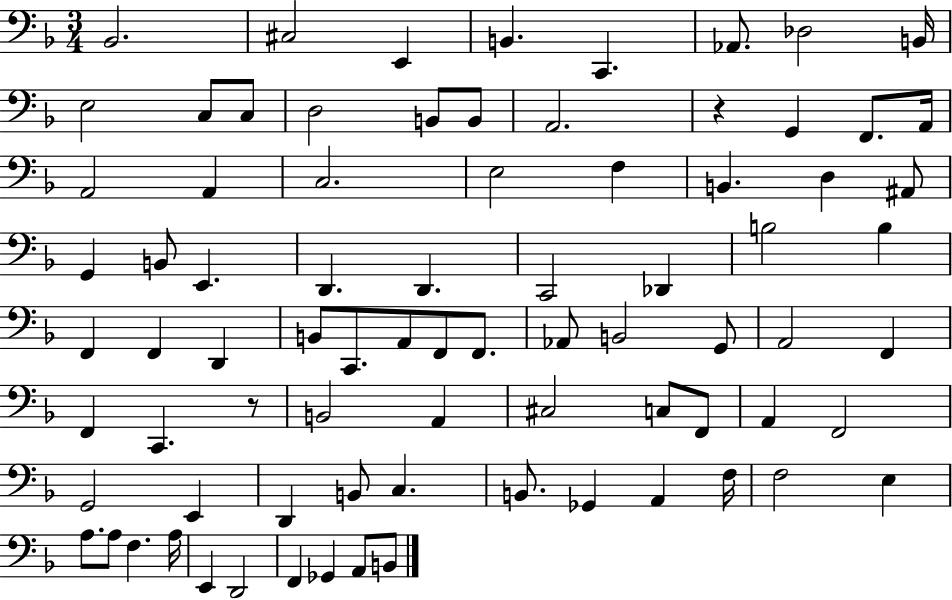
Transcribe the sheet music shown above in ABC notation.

X:1
T:
M:3/4
L:1/8
K:F clef=bass
B,,6 | ^C,4 E,,2 | =B,,3 C,,3 | _A,,3/2 _D,4 =B,,/2 |
E,4 C, C, | D,4 =B,, =B,, | A,,6 | z2 G,,2 F,,3/2 A,,/2 |
A,,4 A,,2 | C,6 | E,4 F,2 | =B,,3 D,2 ^A,, |
G,,2 =B,, E,,3 | D,,3 D,,3 | C,,4 _D,,2 | =B,4 =B,2 |
F,,2 F,,2 D,,2 | =B,, C,,3/2 A,, F,, F,,3/2 | _A,, =B,,4 G,, | A,,4 F,,2 |
F,,2 C,,3 z | =B,,4 A,,2 | ^C,4 =C, F,, | A,,2 F,,4 |
G,,4 E,,2 | D,,2 =B,, C,3 | =B,,3/2 _G,,2 A,,2 F,/2 | F,4 E,2 |
A,3/2 A, F,3 A,/2 | E,,2 D,,4 | F,,2 _G,,2 A,, =B,, |]